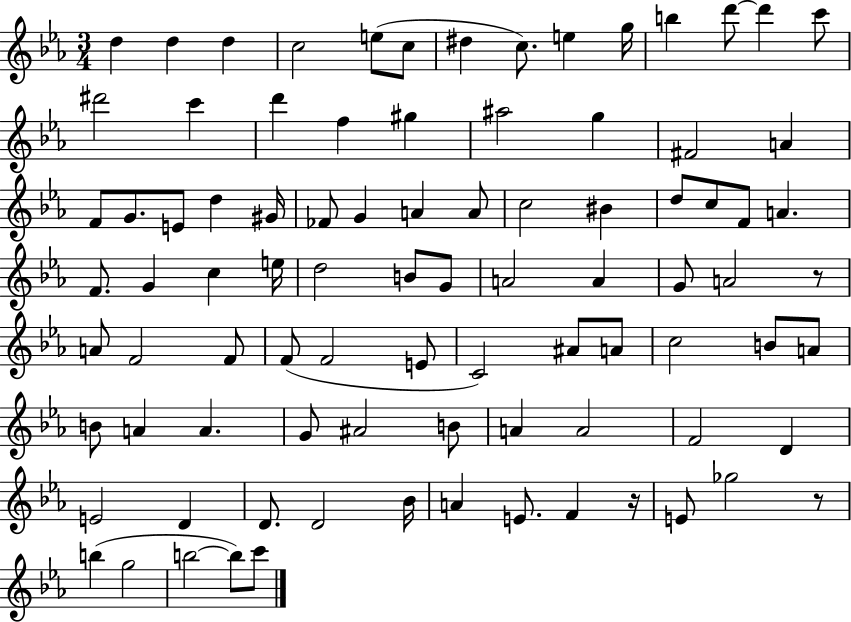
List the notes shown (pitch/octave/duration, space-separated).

D5/q D5/q D5/q C5/h E5/e C5/e D#5/q C5/e. E5/q G5/s B5/q D6/e D6/q C6/e D#6/h C6/q D6/q F5/q G#5/q A#5/h G5/q F#4/h A4/q F4/e G4/e. E4/e D5/q G#4/s Fb4/e G4/q A4/q A4/e C5/h B#4/q D5/e C5/e F4/e A4/q. F4/e. G4/q C5/q E5/s D5/h B4/e G4/e A4/h A4/q G4/e A4/h R/e A4/e F4/h F4/e F4/e F4/h E4/e C4/h A#4/e A4/e C5/h B4/e A4/e B4/e A4/q A4/q. G4/e A#4/h B4/e A4/q A4/h F4/h D4/q E4/h D4/q D4/e. D4/h Bb4/s A4/q E4/e. F4/q R/s E4/e Gb5/h R/e B5/q G5/h B5/h B5/e C6/e